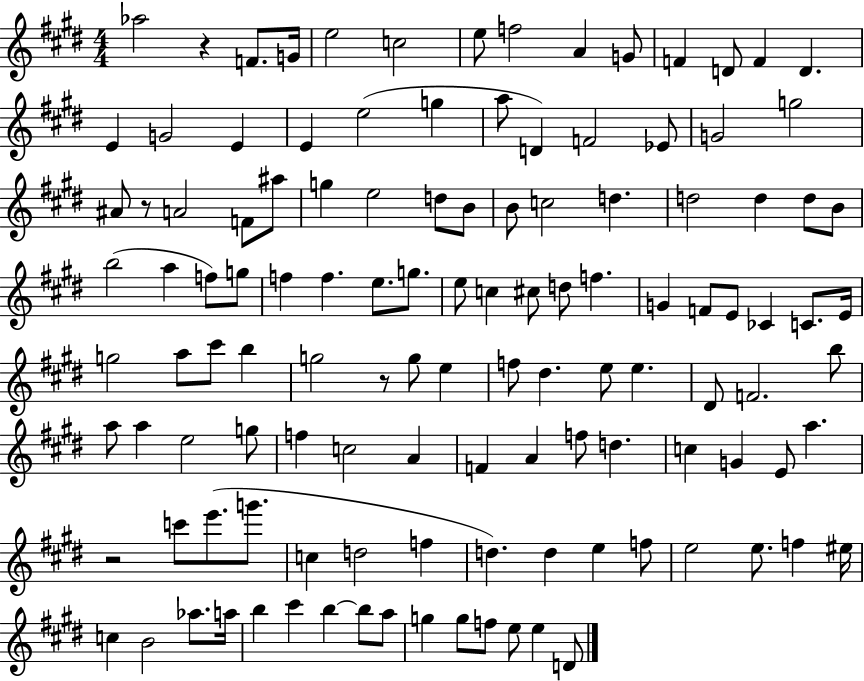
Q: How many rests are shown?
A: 4